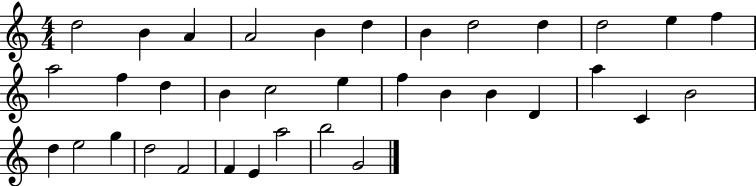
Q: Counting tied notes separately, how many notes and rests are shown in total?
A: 35